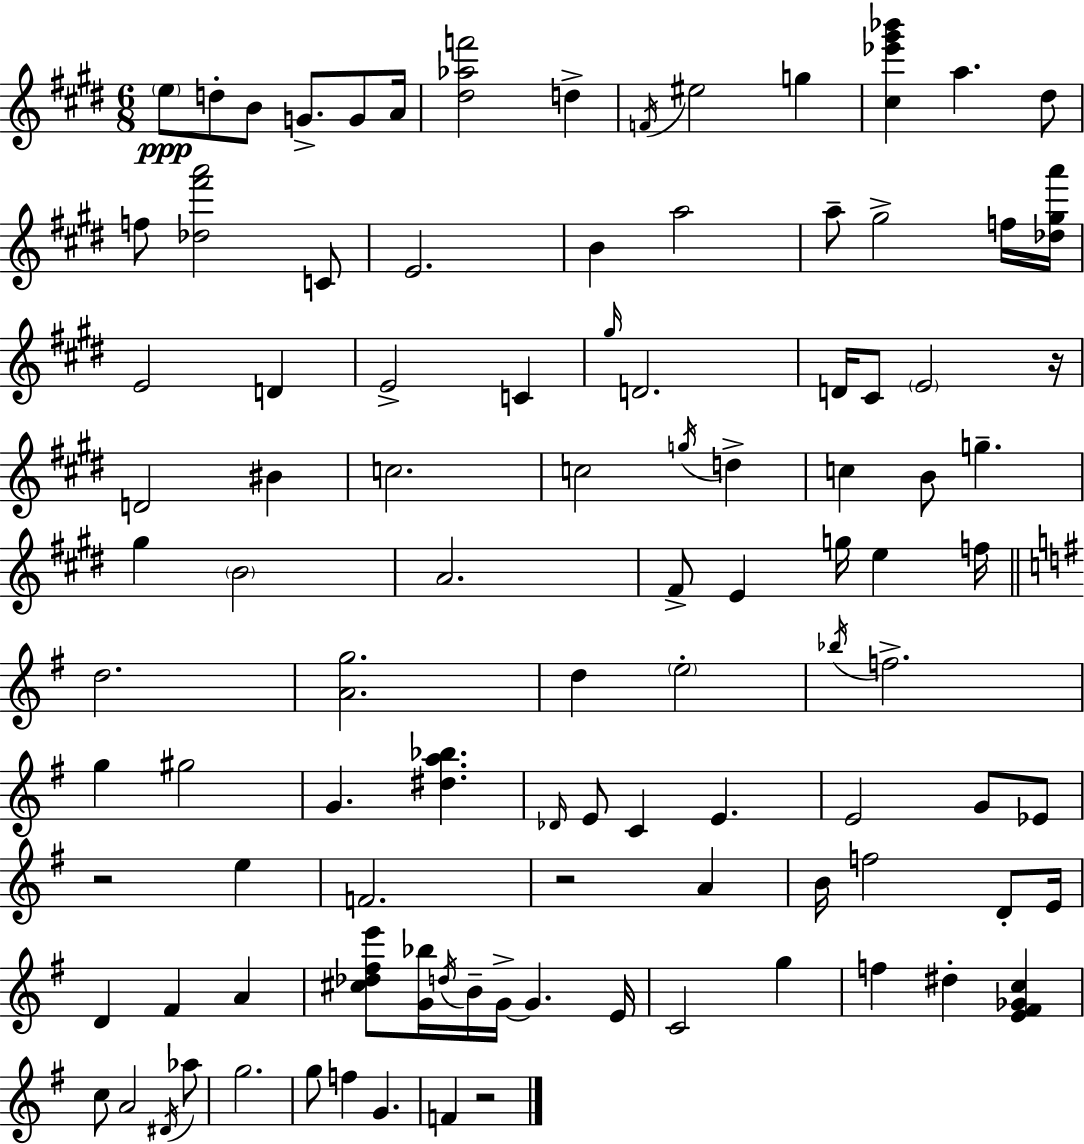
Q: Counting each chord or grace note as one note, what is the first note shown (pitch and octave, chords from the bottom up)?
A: E5